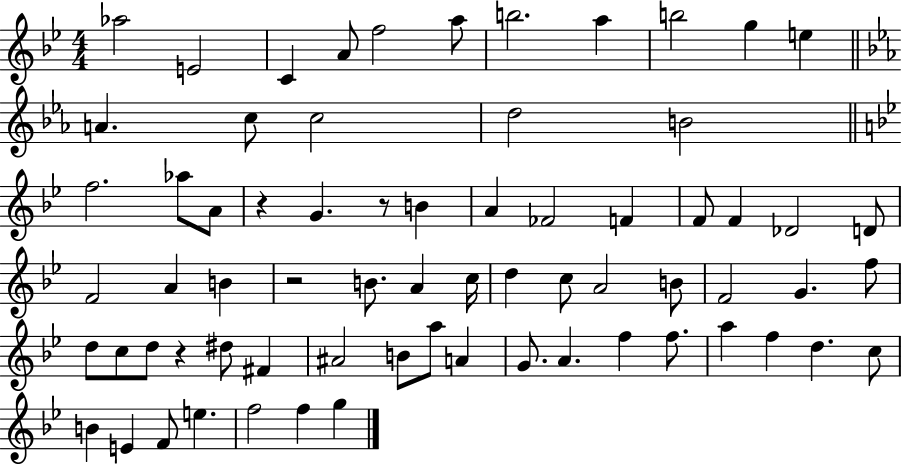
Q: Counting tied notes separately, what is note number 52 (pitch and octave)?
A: A4